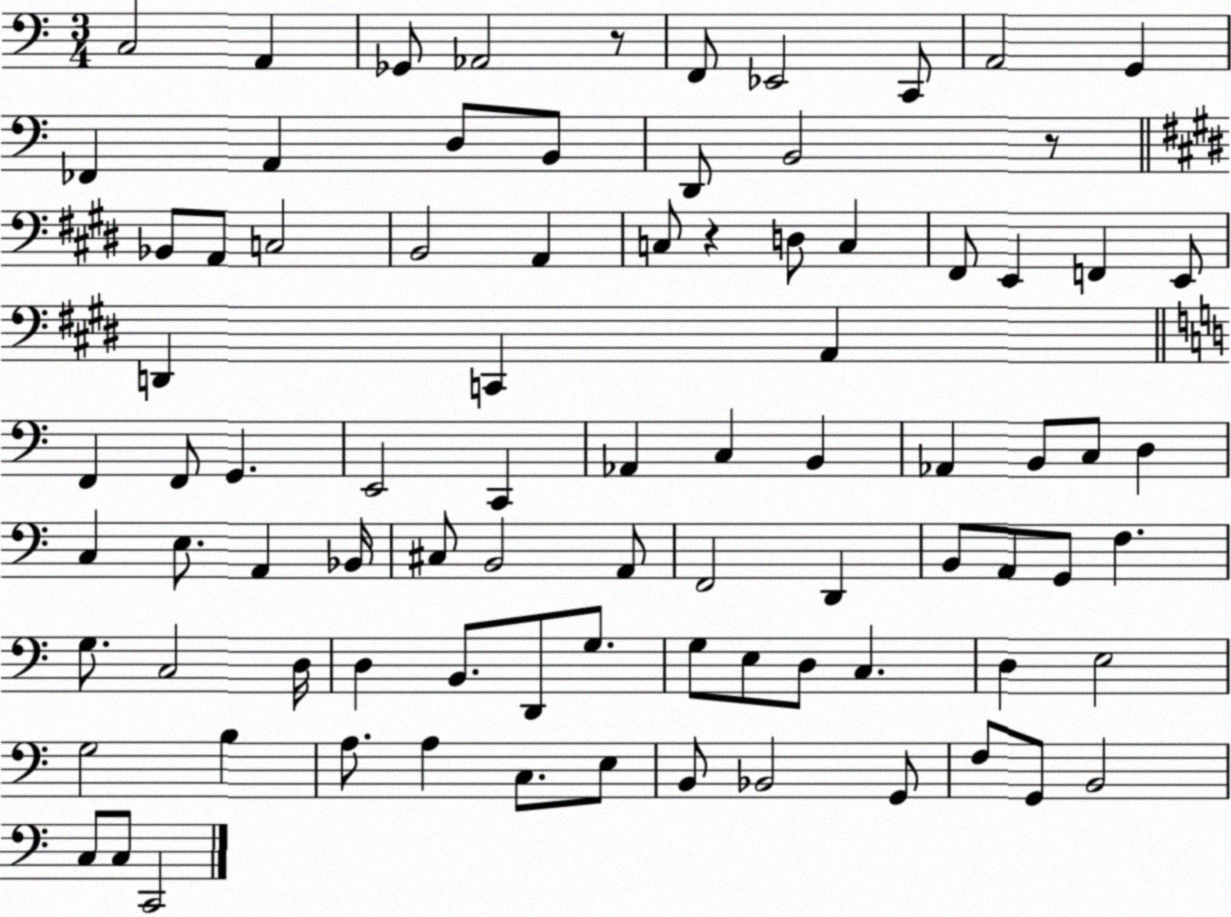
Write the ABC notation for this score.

X:1
T:
M:3/4
L:1/8
K:C clef=bass
C,4 A,,2 | _G,, _A,,4 z | F,, _E,,4 C,, | A,,4 G,,2 |
_F,,2 A,,2 D, B,, | D,, B,,4 z ||
K:E clef=bass
_B,, A,, =C,4 | B,,4 A,,2 | =C, z2 =D, =C,2 | F,, E,,2 =F,,2 E,, |
=D,,2 =C,,2 A,,2 ||
K:Am clef=bass
F,,2 F,, G,,3 | E,,4 C,,2 | _A,,2 C,2 B,,2 | _A,,2 B,, C, D,2 |
C,2 E,3/2 A,,2 _B,,/2 | ^C, B,,4 A,, | F,,4 D,,2 | B,, A,, G,, F,3 |
G,3/2 C,4 D,/2 | D,2 B,,3/2 D,, G,3/2 | G, E, D, C,3 | D,2 E,4 |
G,4 B,2 | A,3/2 A,2 C,3/2 E, | B,, _B,,4 G,, | F, G,, B,,4 |
C, C, C,,4 |]